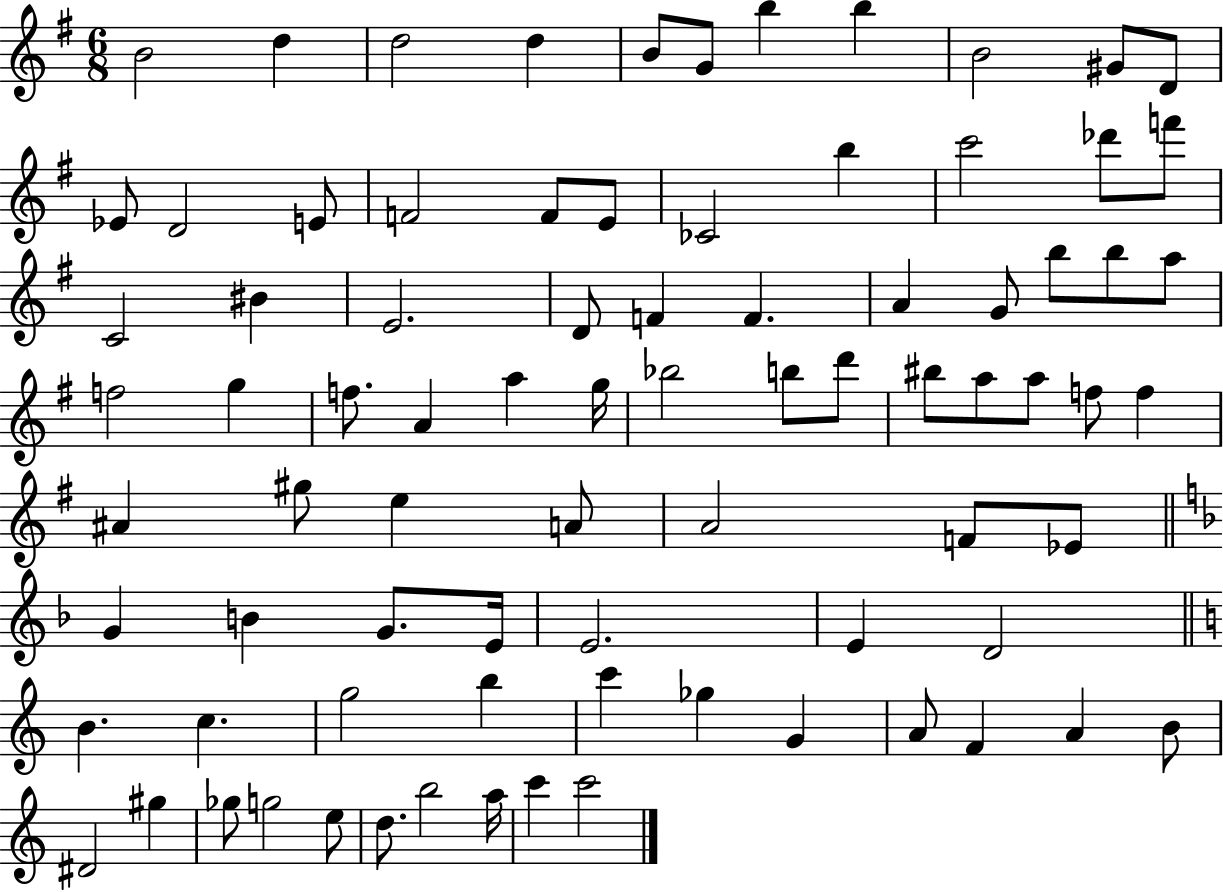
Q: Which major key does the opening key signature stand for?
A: G major